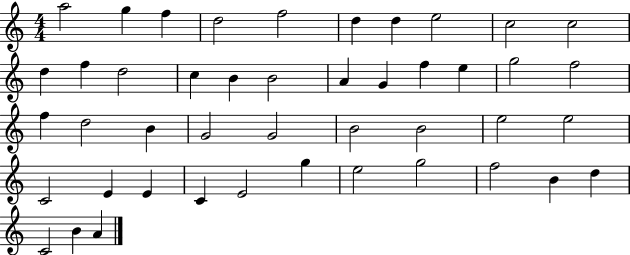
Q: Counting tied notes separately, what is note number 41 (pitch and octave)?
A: B4